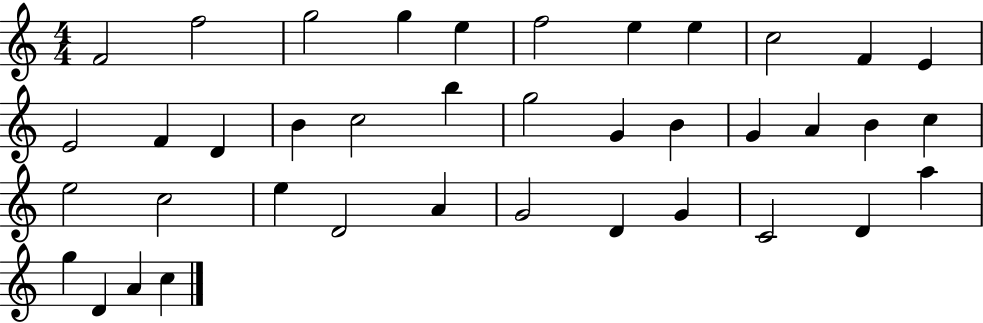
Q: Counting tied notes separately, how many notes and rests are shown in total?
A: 39